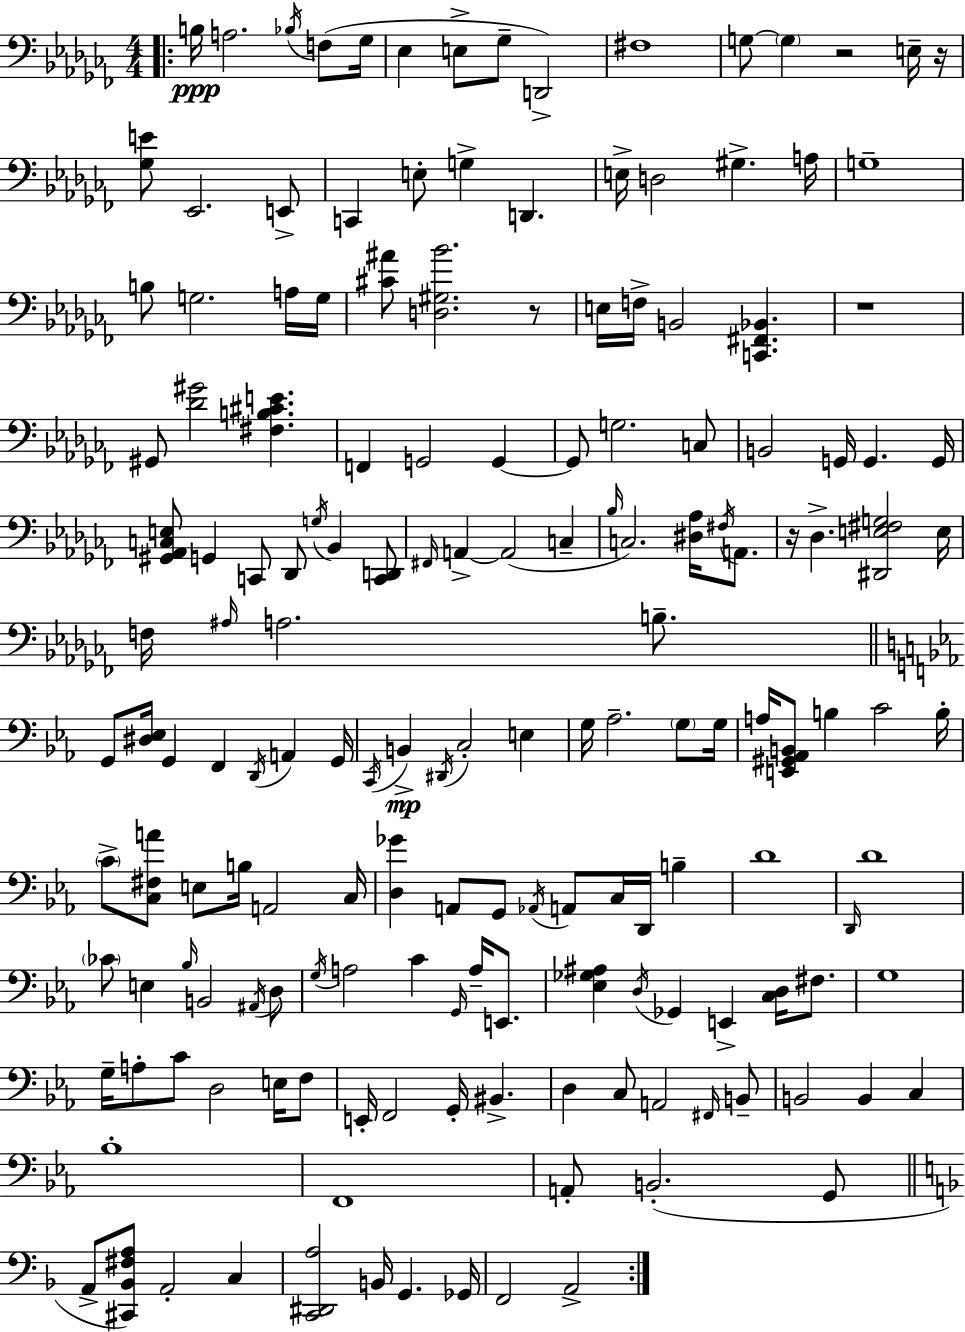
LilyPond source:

{
  \clef bass
  \numericTimeSignature
  \time 4/4
  \key aes \minor
  \repeat volta 2 { \bar ".|:" b16\ppp a2. \acciaccatura { bes16 } f8( ges16 | ees4 e8-> ges8-- d,2->) | fis1 | g8~ \parenthesize g4 r2 e16-- r16 | \break <ges e'>8 ees,2. e,8-> | c,4 e8-. g4-> d,4. | e16-> d2 gis4.-> a16 | g1-- | \break b8 g2. a16 g16 | <cis' ais'>8 <d gis bes'>2. r8 | e16 f16-> b,2 <c, fis, bes,>4. | r1 | \break gis,8 <des' gis'>2 <fis b cis' e'>4. | f,4 g,2 g,4~ | g,8 g2. c8 | b,2 g,16 g,4. g,16 | \break <gis, aes, c e>8 g,4 c,8 des,8 \acciaccatura { g16 } bes,4 <c, d,>8 | \grace { fis,16 } a,4->~ a,2( c4-- | \grace { bes16 }) c2. <dis aes>16 \acciaccatura { fis16 } a,8. | r16 des4.-> <dis, e fis g>2 e16 | \break f16 \grace { ais16 } a2. b8.-- | \bar "||" \break \key c \minor g,8 <dis ees>16 g,4 f,4 \acciaccatura { d,16 } a,4 g,16 | \acciaccatura { c,16 }\mp b,4-> \acciaccatura { dis,16 } c2-. e4 | g16 aes2.-- \parenthesize g8 g16 | a16 <e, gis, aes, b,>8 b4 c'2 b16-. | \break \parenthesize c'8-> <c fis a'>8 e8 b16 a,2 c16 | <d ges'>4 a,8 g,8 \acciaccatura { aes,16 } a,8 c16 d,16 b4-- | d'1 | \grace { d,16 } d'1 | \break \parenthesize ces'8 e4 \grace { bes16 } b,2 \acciaccatura { ais,16 } d8 | \acciaccatura { g16 } a2 c'4 \grace { g,16 } a16-- e,8. | <ees ges ais>4 \acciaccatura { d16 } ges,4 e,4-> <c d>16 fis8. | g1 | \break g16-- a8-. c'8 d2 e16 f8 | e,16-. f,2 g,16-. bis,4.-> | d4 c8 a,2 \grace { fis,16 } b,8-- | b,2 b,4 c4 | \break bes1-. | f,1 | a,8-. b,2.-.( g,8 | \bar "||" \break \key d \minor a,8-> <cis, bes, fis a>8) a,2-. c4 | <c, dis, a>2 b,16 g,4. ges,16 | f,2 a,2-> | }
}